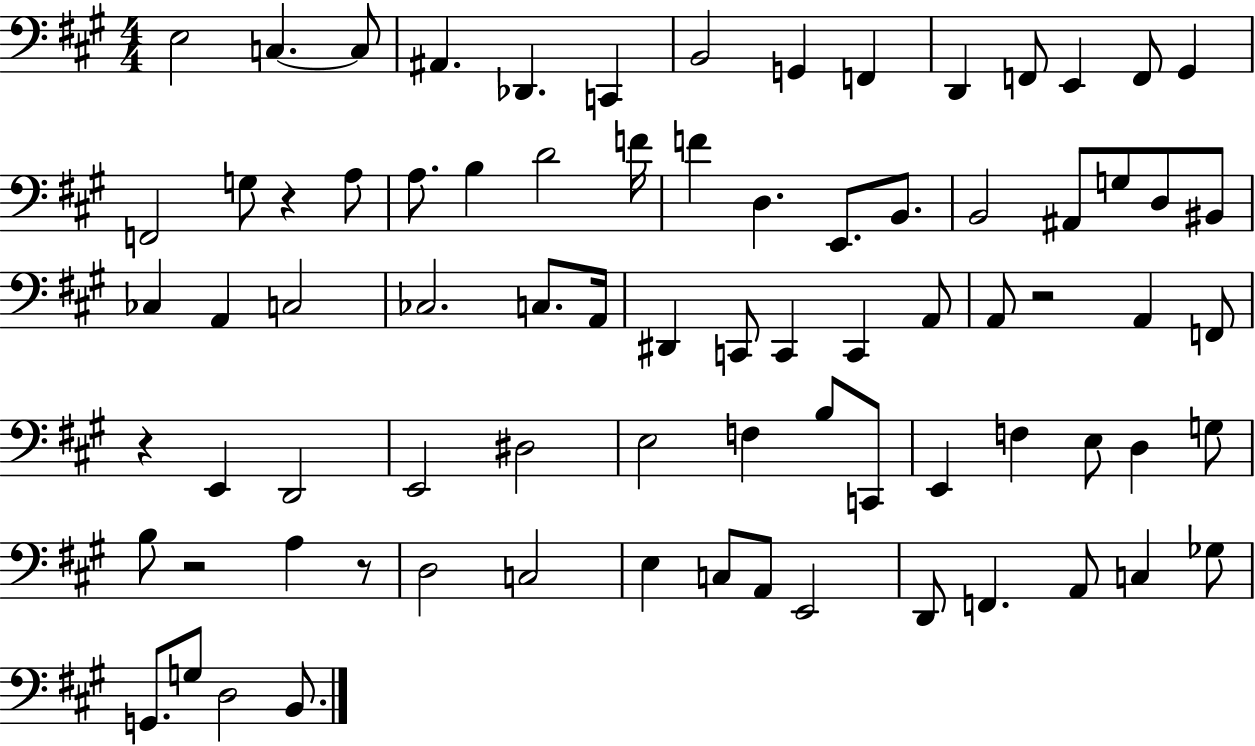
{
  \clef bass
  \numericTimeSignature
  \time 4/4
  \key a \major
  e2 c4.~ c8 | ais,4. des,4. c,4 | b,2 g,4 f,4 | d,4 f,8 e,4 f,8 gis,4 | \break f,2 g8 r4 a8 | a8. b4 d'2 f'16 | f'4 d4. e,8. b,8. | b,2 ais,8 g8 d8 bis,8 | \break ces4 a,4 c2 | ces2. c8. a,16 | dis,4 c,8 c,4 c,4 a,8 | a,8 r2 a,4 f,8 | \break r4 e,4 d,2 | e,2 dis2 | e2 f4 b8 c,8 | e,4 f4 e8 d4 g8 | \break b8 r2 a4 r8 | d2 c2 | e4 c8 a,8 e,2 | d,8 f,4. a,8 c4 ges8 | \break g,8. g8 d2 b,8. | \bar "|."
}